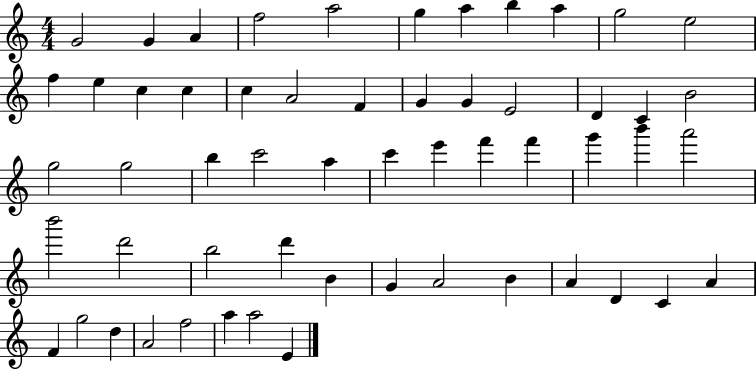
G4/h G4/q A4/q F5/h A5/h G5/q A5/q B5/q A5/q G5/h E5/h F5/q E5/q C5/q C5/q C5/q A4/h F4/q G4/q G4/q E4/h D4/q C4/q B4/h G5/h G5/h B5/q C6/h A5/q C6/q E6/q F6/q F6/q G6/q B6/q A6/h B6/h D6/h B5/h D6/q B4/q G4/q A4/h B4/q A4/q D4/q C4/q A4/q F4/q G5/h D5/q A4/h F5/h A5/q A5/h E4/q